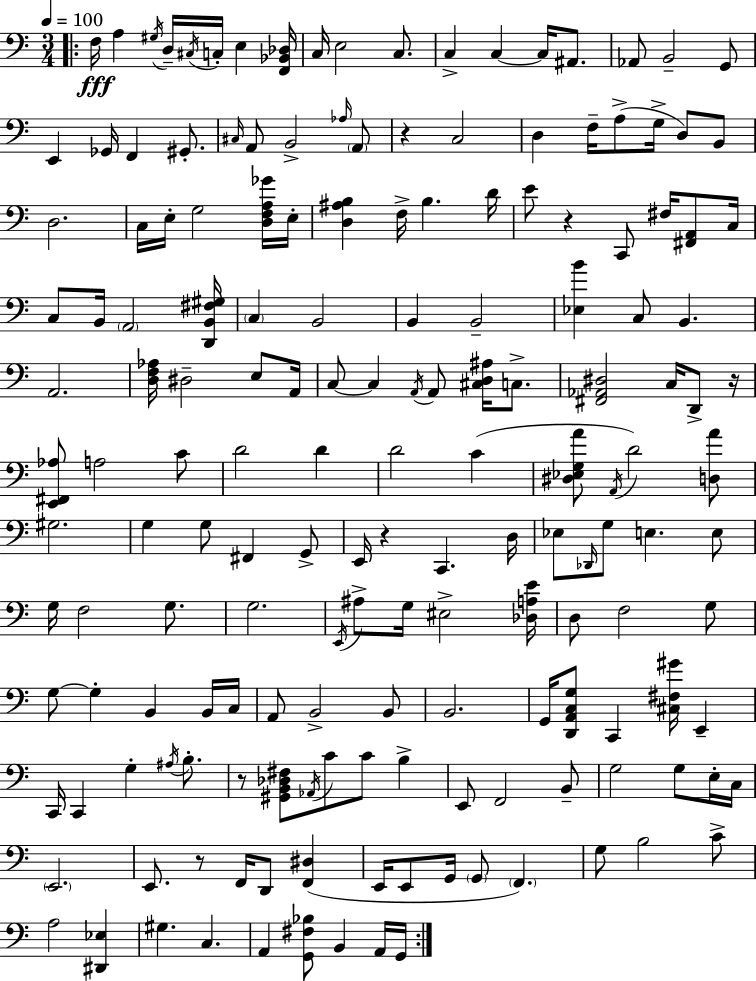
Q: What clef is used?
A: bass